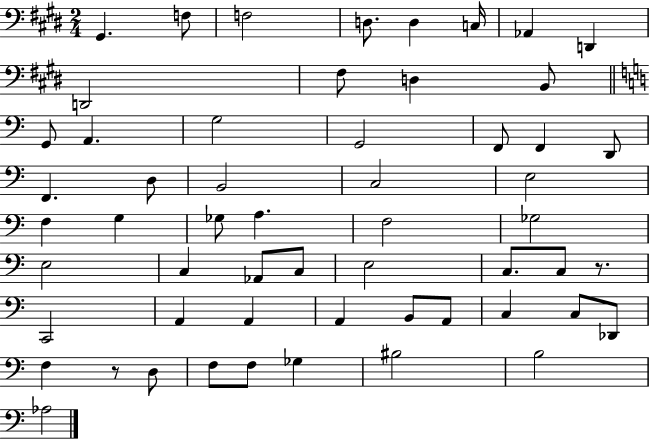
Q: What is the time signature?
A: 2/4